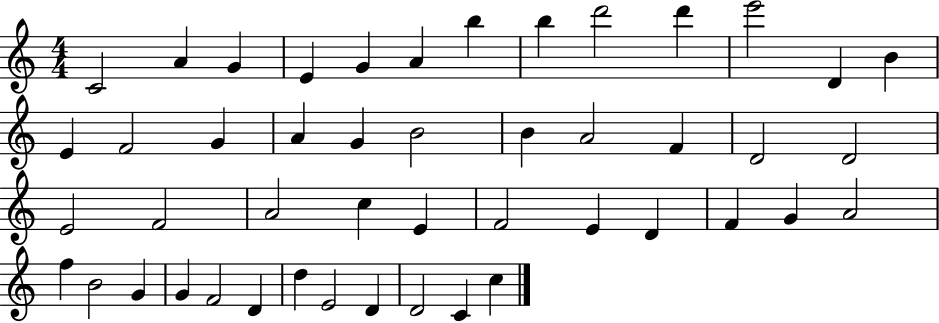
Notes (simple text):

C4/h A4/q G4/q E4/q G4/q A4/q B5/q B5/q D6/h D6/q E6/h D4/q B4/q E4/q F4/h G4/q A4/q G4/q B4/h B4/q A4/h F4/q D4/h D4/h E4/h F4/h A4/h C5/q E4/q F4/h E4/q D4/q F4/q G4/q A4/h F5/q B4/h G4/q G4/q F4/h D4/q D5/q E4/h D4/q D4/h C4/q C5/q